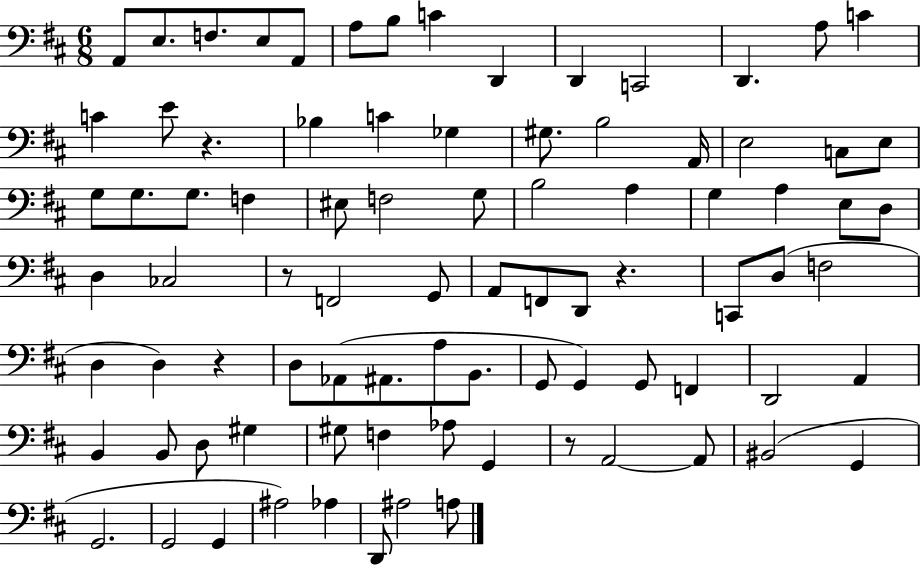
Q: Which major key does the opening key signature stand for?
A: D major